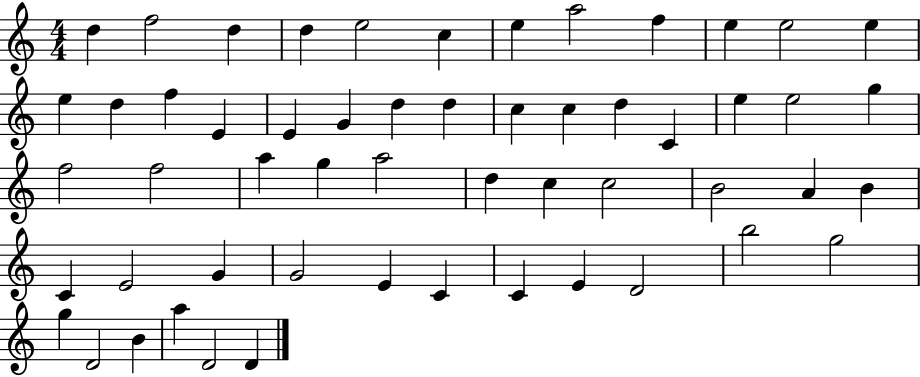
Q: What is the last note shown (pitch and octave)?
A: D4